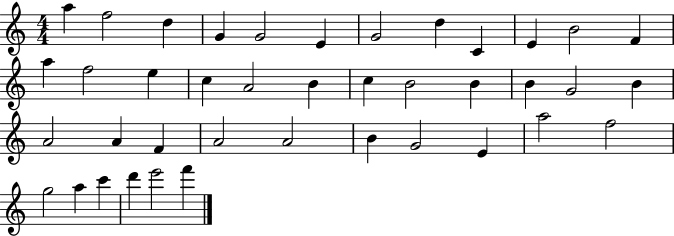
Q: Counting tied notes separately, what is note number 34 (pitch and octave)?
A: F5